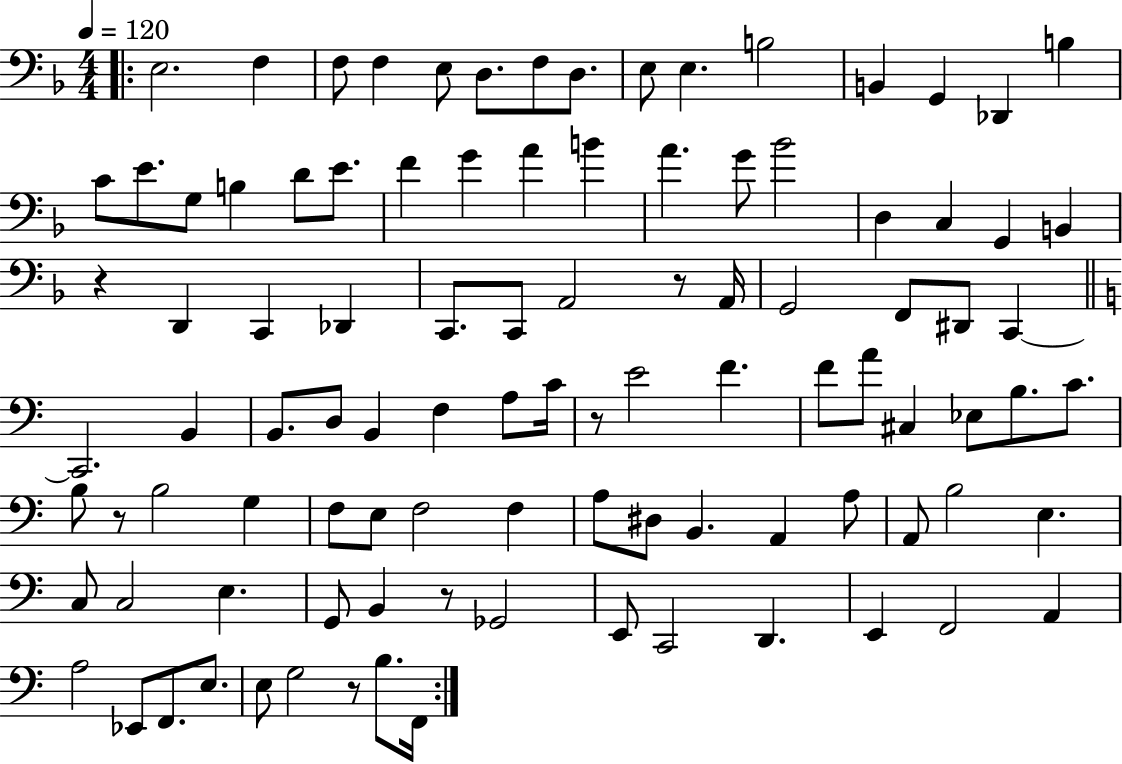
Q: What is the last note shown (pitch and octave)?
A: F2